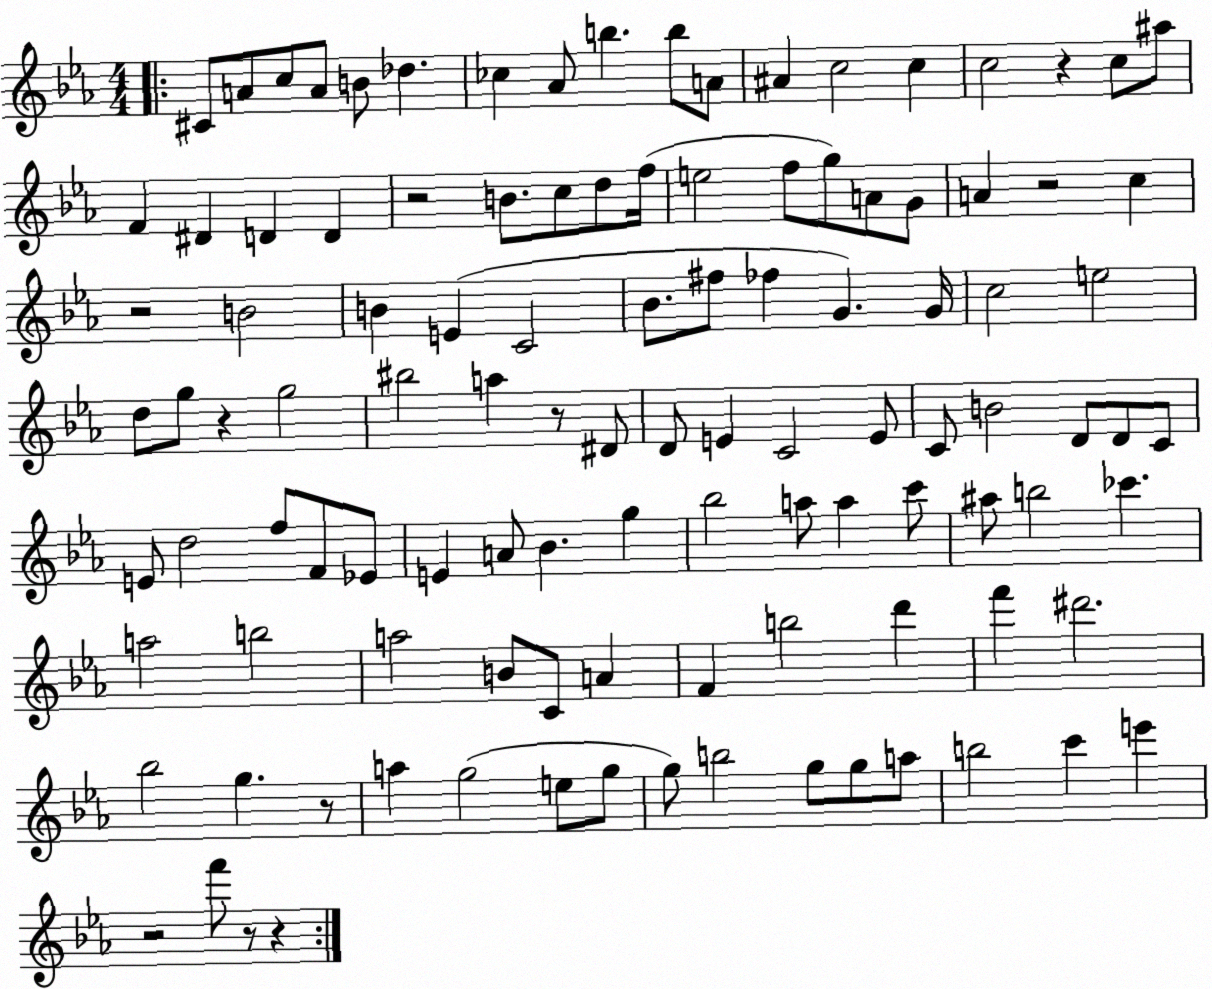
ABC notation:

X:1
T:
M:4/4
L:1/8
K:Eb
|: ^C =A =c =A =B _d3 | _c2 A =b3 =b =A | ^A2 c4 c2 | c4 z2 c ^a |
F2 ^D2 =D2 =D2 | z4 =B3/2 c d (f/2 | =e4 f g) =A G | =A2 z4 c2 |
z4 =B4 | =B2 (=E2 C4 | B3/2 ^f _f2 G3) G/2 | c4 =e4 |
d g z2 g4 | ^b4 =a2 z ^D | D =E2 C4 =E | C =B4 D D C |
=E d4 f F _E | =E2 =A B3 g2 | b4 =a =a2 c' | ^a =b4 _c'3 |
=a4 =b4 | =a4 =B C =A2 | F2 =b4 d'2 | f'2 ^d'6 |
b4 g3 z | =a2 (g4 =e g | g) =b4 g g =a | =b4 c'2 =e'2 |
z4 f' z z2 :|